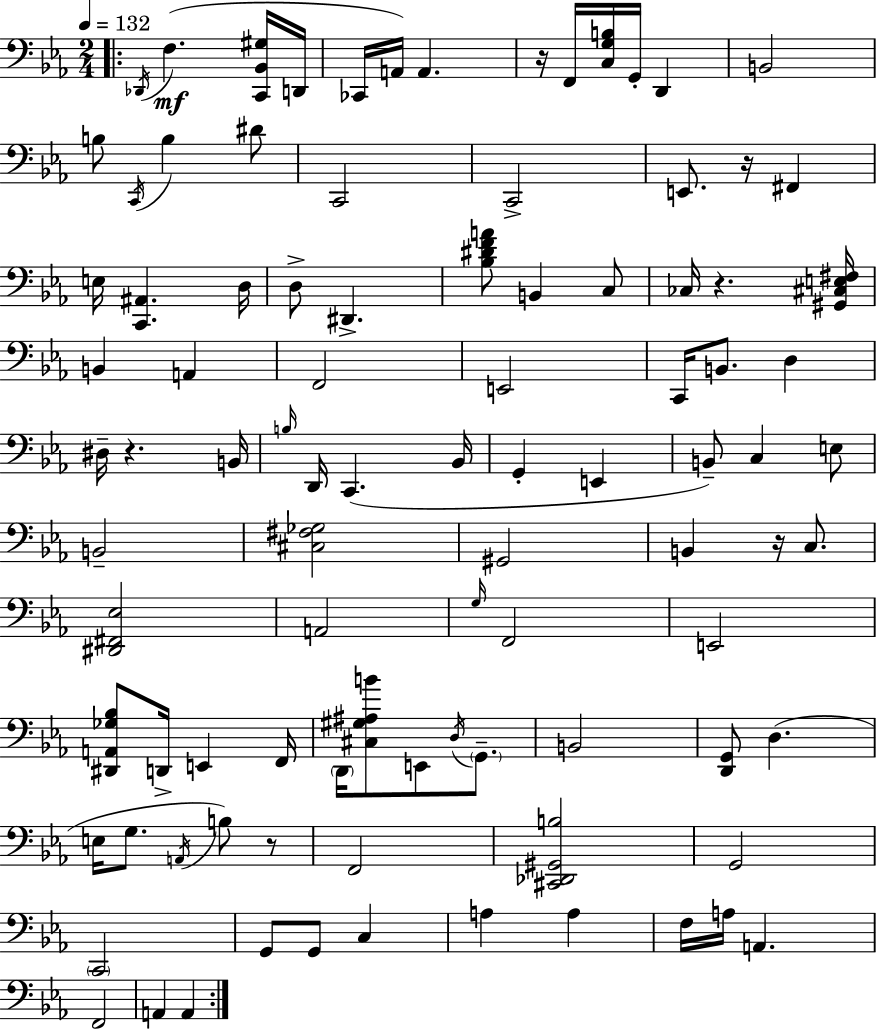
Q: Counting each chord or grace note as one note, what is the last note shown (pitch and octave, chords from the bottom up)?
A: A2